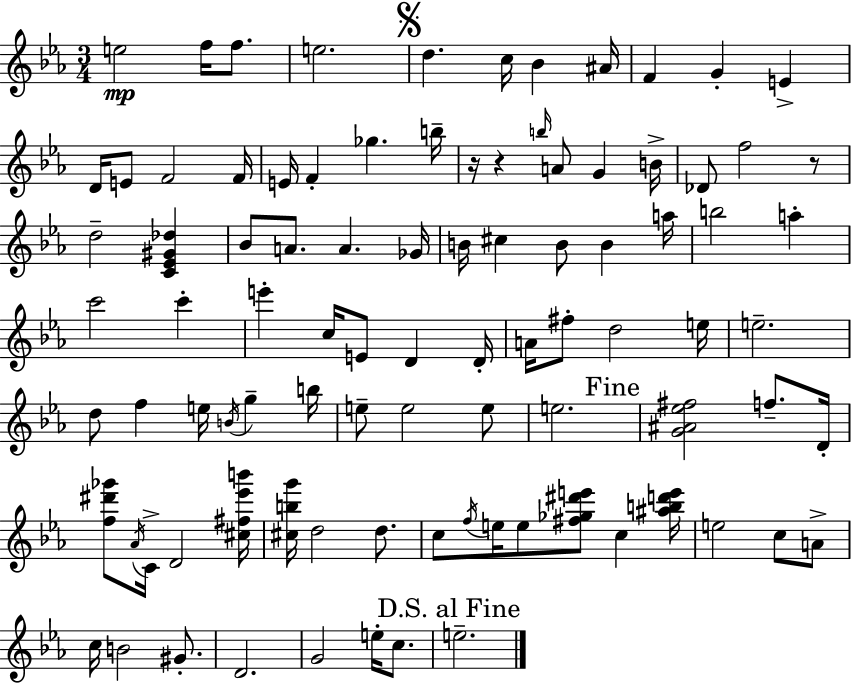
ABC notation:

X:1
T:
M:3/4
L:1/8
K:Eb
!mp!=e4 f/2 f3/2 | =e6 !segno!| d3 c/2 B2 ^A/2 | F2 .G2 !accent!=E2 |
D/2 =E F4 F/2 | =E/2 .F2 _g3 !tenuto!=b/2 | z/2 z2 {=b/2} =A G2 !accent!=B/2 | _D f4 z |
!tenuto!d4 [CE^G_d]2 | B =A3/2 =A3 _G/2 | =B/2 ^c2 =B =B2 =a/2 | =b4 .=a2 |
c'4 .c'2 | .=e'2 c/2 =E D2 .D/2 | =A/2 .^f d4 =e/2 | !tenuto!=e6 |
d f2 =e/2 {/=B/2} !tenuto!g2 =b/2 | !tenuto!=e =e4 =e | =e6 "^Fine"| [G^Ae^f]4 !tenuto!=f3/2 .D/2 |
[f^d'_g'] {/A/2} !accent!C/2 =D4 [^c^fe'=b']/2 | [^c=bg']/2 d4 d3/2 | c {/f/2} =e/2 =e [^f_g^d'=e'] c2 [^a=b=d'=e']/2 | =e4 c !accent!=A |
c/2 =B4 .^G3/2 | D6 | G4 .=e/2 c3/2 | !tenuto!=e6 "^D.S. al Fine"|]